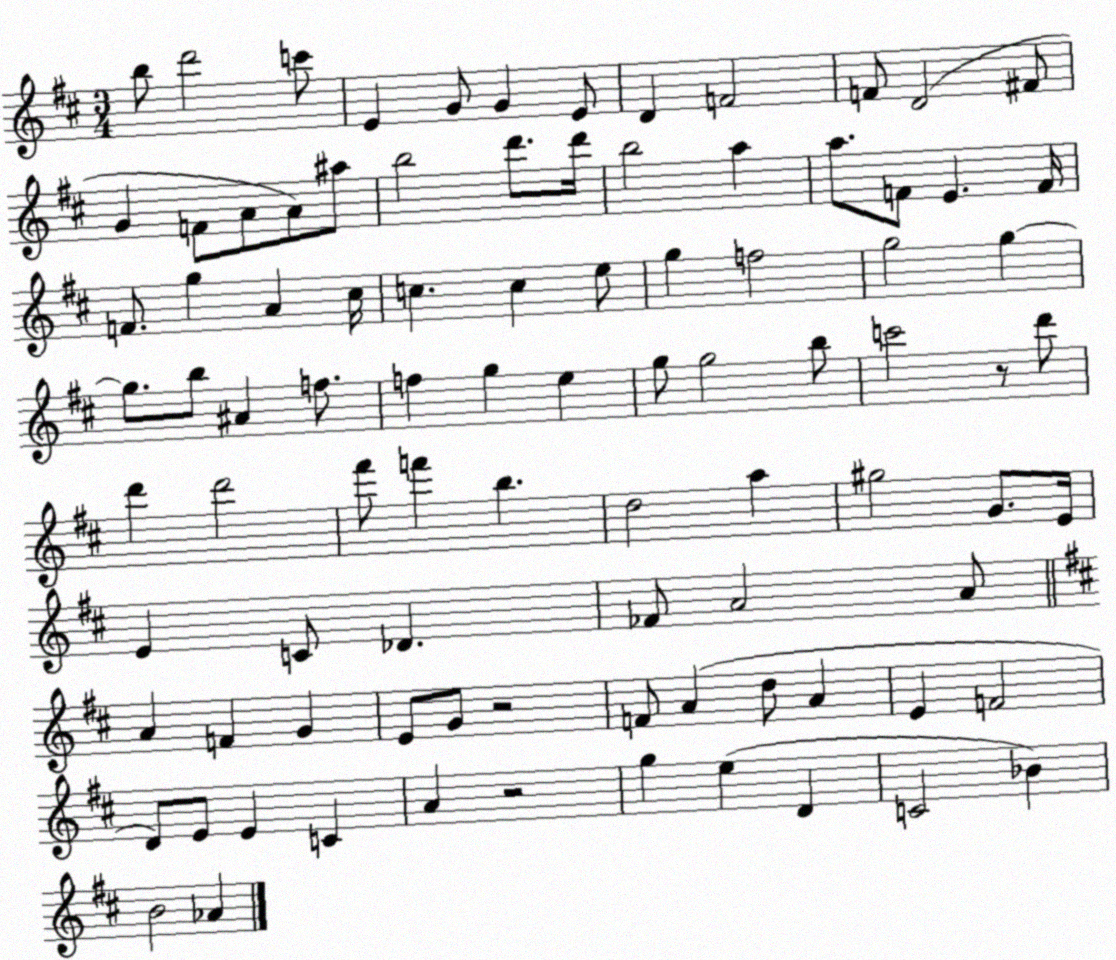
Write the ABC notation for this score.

X:1
T:
M:3/4
L:1/8
K:D
b d'4 =c' | E2 G G2 E | D2 =F4 | =F (D4 ^F |
G2 =F A A) ^a | b4 d'3/2 d'/2 | b4 a2 | a3/2 =F E3 =F/2 |
=F3/2 g2 A2 c/2 | =c3 =c2 e | g2 =f4 | g4 g2- |
g3/2 b ^A2 =f3/2 | =f2 g2 e2 | g g4 b | =c'4 z d' |
d'2 d'4 | f' =f'2 b3 | d4 a2 | ^g4 =G3/2 E/2 |
E2 =C _D3 | _F A4 A ||
K:Bm
A2 =F2 G2 | E G z4 | =F (A2 d A2 | E2 =F4 |
D) E E2 =C2 | A2 z4 | g2 (e2 D2 | =C4 _B2) |
B4 _A2 |]